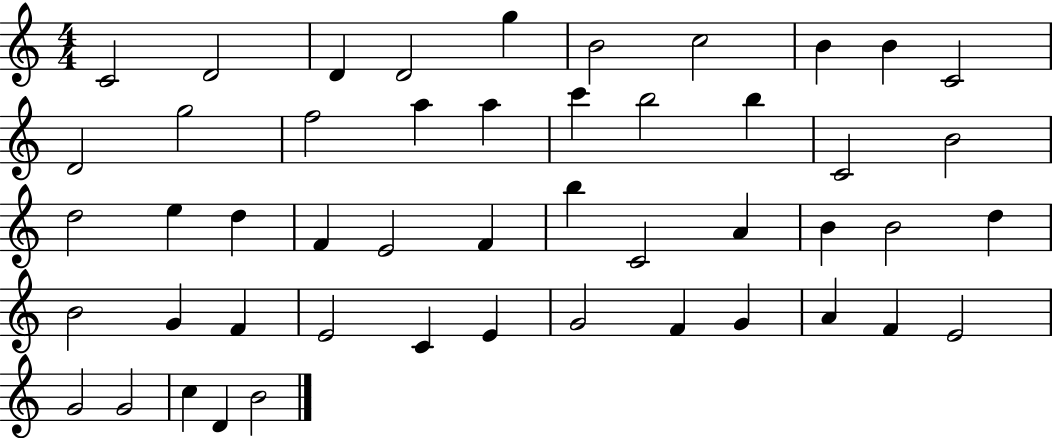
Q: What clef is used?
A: treble